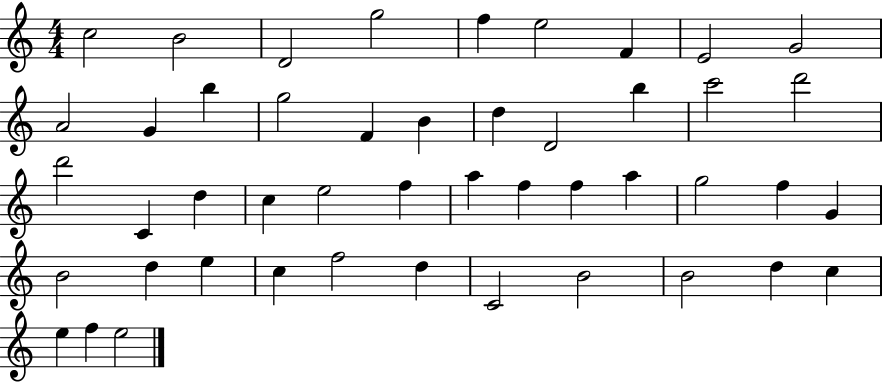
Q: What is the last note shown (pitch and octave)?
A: E5